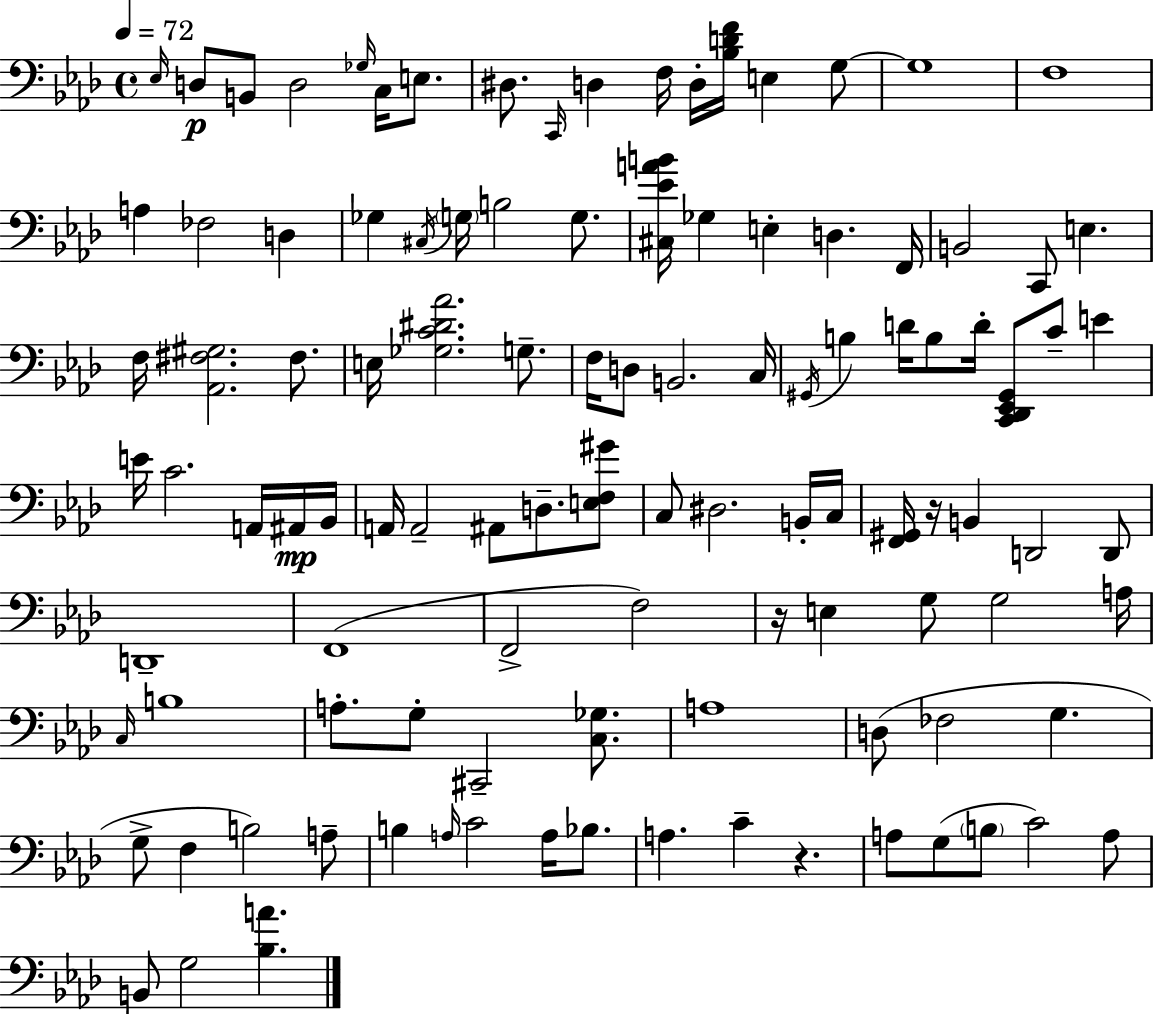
{Eb3/s} D3/e B2/e D3/h {Gb3/s} C3/s E3/e. D#3/e. {C2/s} D3/q F3/s D3/s [Bb3,D4,F4]/s E3/q G3/e G3/w F3/w A3/q Fb3/h D3/q Gb3/q {C#3/s} G3/s B3/h G3/e. [C#3,Eb4,A4,B4]/s Gb3/q E3/q D3/q. F2/s B2/h C2/e E3/q. F3/s [Ab2,F#3,G#3]/h. F#3/e. E3/s [Gb3,C4,D#4,Ab4]/h. G3/e. F3/s D3/e B2/h. C3/s {G#2/s} B3/q D4/s B3/e D4/s [C2,Db2,Eb2,G#2]/e C4/e E4/q E4/s C4/h. A2/s A#2/s Bb2/s A2/s A2/h A#2/e D3/e. [E3,F3,G#4]/e C3/e D#3/h. B2/s C3/s [F2,G#2]/s R/s B2/q D2/h D2/e D2/w F2/w F2/h F3/h R/s E3/q G3/e G3/h A3/s {C3/s} B3/w A3/e. G3/e C#2/h [C3,Gb3]/e. A3/w D3/e Fb3/h G3/q. G3/e F3/q B3/h A3/e B3/q {A3/s} C4/h A3/s Bb3/e. A3/q. C4/q R/q. A3/e G3/e B3/e C4/h A3/e B2/e G3/h [Bb3,A4]/q.